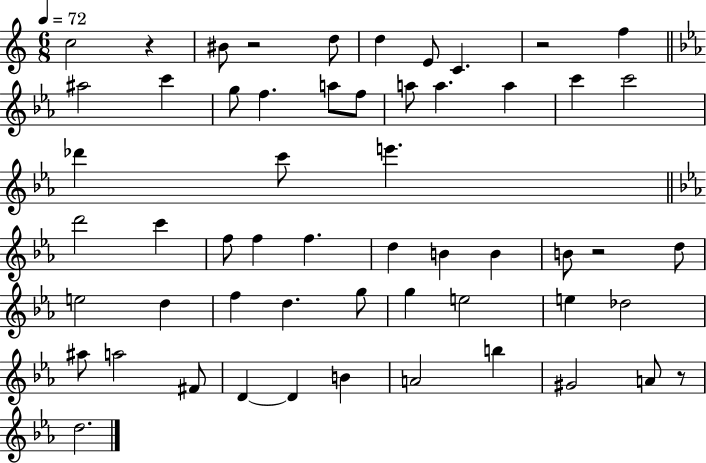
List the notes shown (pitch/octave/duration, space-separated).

C5/h R/q B#4/e R/h D5/e D5/q E4/e C4/q. R/h F5/q A#5/h C6/q G5/e F5/q. A5/e F5/e A5/e A5/q. A5/q C6/q C6/h Db6/q C6/e E6/q. D6/h C6/q F5/e F5/q F5/q. D5/q B4/q B4/q B4/e R/h D5/e E5/h D5/q F5/q D5/q. G5/e G5/q E5/h E5/q Db5/h A#5/e A5/h F#4/e D4/q D4/q B4/q A4/h B5/q G#4/h A4/e R/e D5/h.